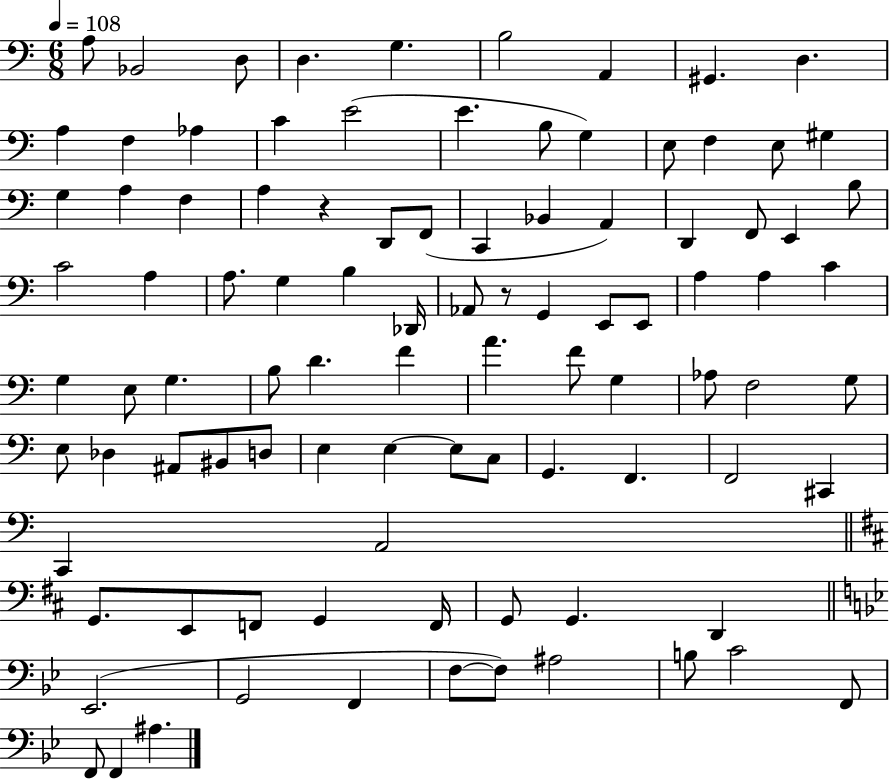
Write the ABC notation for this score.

X:1
T:
M:6/8
L:1/8
Q:1/4=108
K:C clef=bass
A, _B,,4 D, | D,3 G,3 | B,4 A,,2 | ^G,,3 D,3 |
A,2 F,2 _A,2 | C2 (E4 | E3 B, G,2) | E, F,2 E, ^G,2 |
G,2 A,2 F,2 | A,2 z2 D,, (F,, | C,,2 _B,,2 A,,2) | D,,2 F,, E,,2 B, |
C4 A,2 | A,3/2 G,2 B,2 _D,,/2 | _A,, z G,,2 E,, E,, | A,2 A,2 C2 |
G,2 E, G,3 | B, D3 F2 | A3 F G,2 | _A, F,4 G, |
E, _D,2 ^A,, ^B,, =D, | E,2 E,2- E, C, | G,,3 F,,3 | F,,4 ^C,,2 |
C,,2 A,,4 ||
K:D clef=bass
G,,3/2 E,, =F,, G,,2 =F,,/2 | G,, G,,3 D,,2 ||
K:Bb clef=bass
(E,,6 | G,,4 F,,2 | F,- F,) ^A,4 | =B, C4 F,, |
F,, F,,2 ^A,3 |]